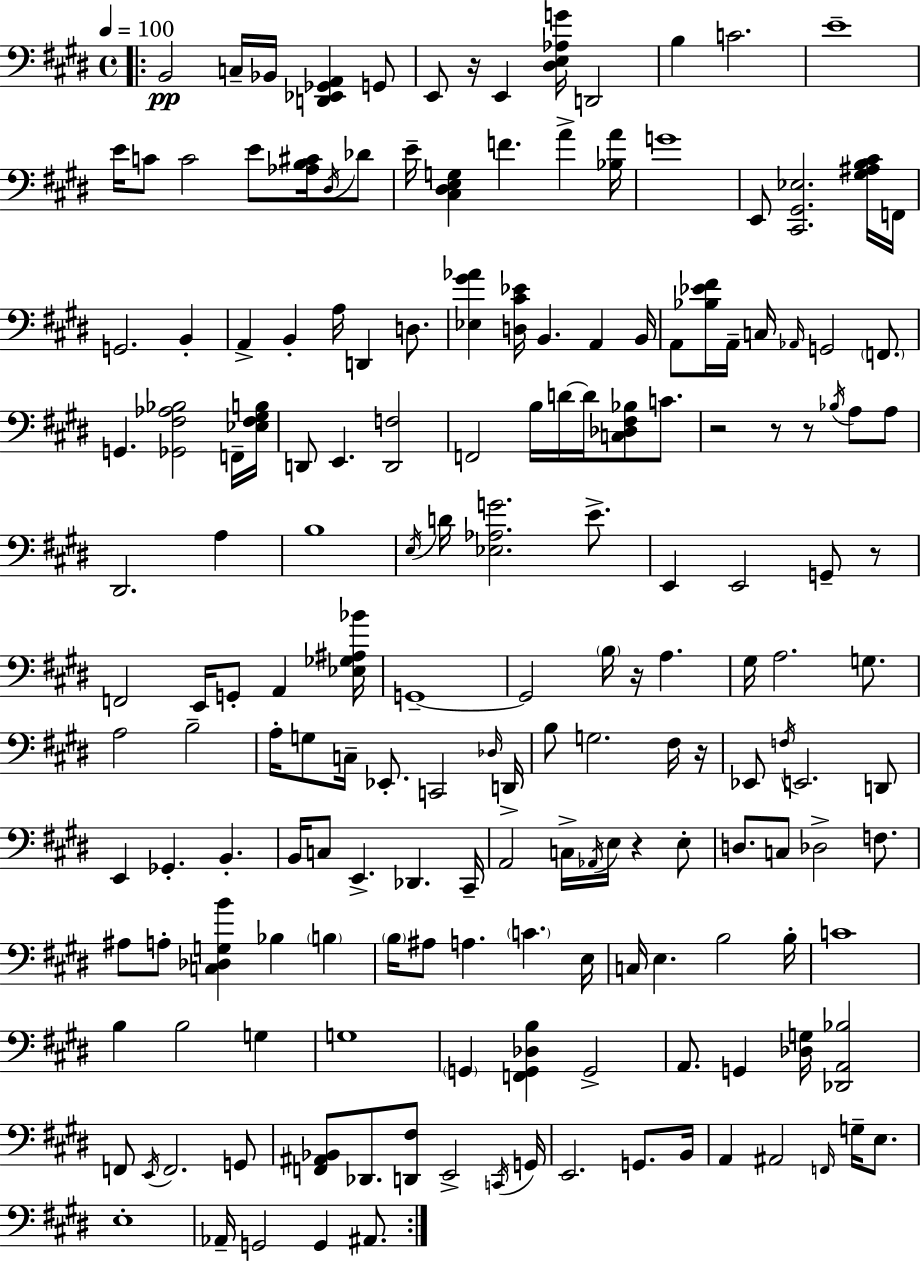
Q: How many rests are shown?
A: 8